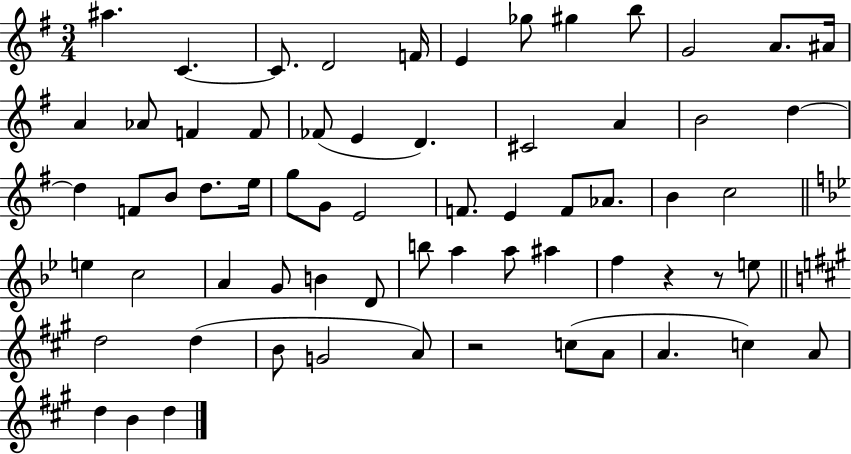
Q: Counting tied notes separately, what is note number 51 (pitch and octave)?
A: D5